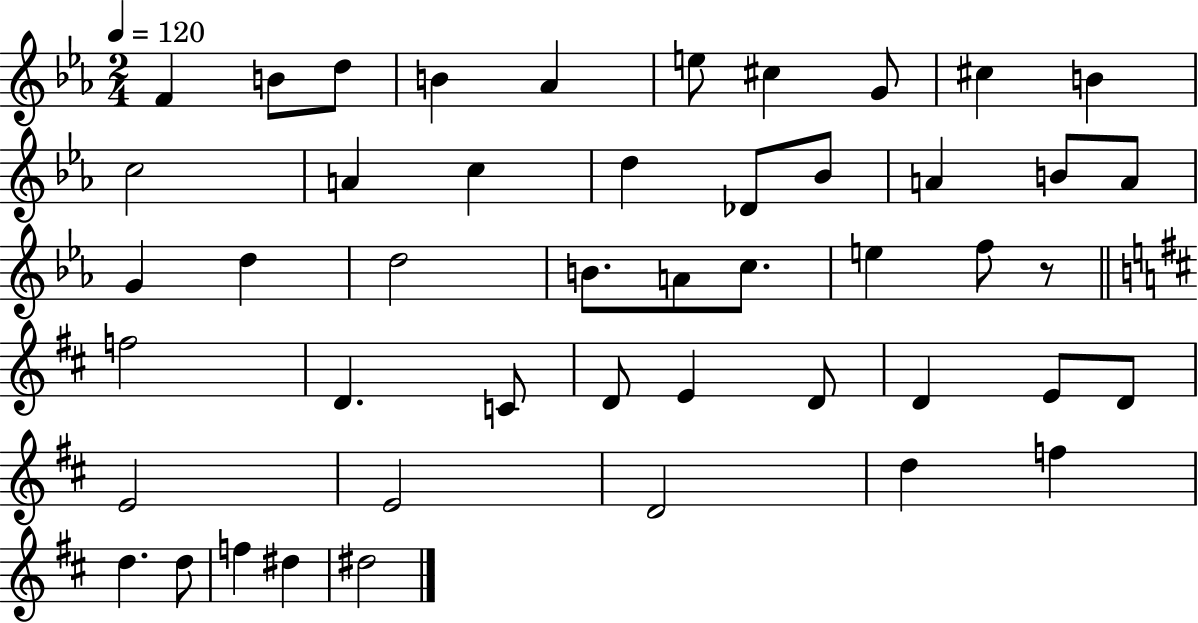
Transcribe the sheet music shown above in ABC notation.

X:1
T:
M:2/4
L:1/8
Q:1/4=120
K:Eb
F2 =B d | =B2 A2 | =e ^c2 G | ^c2 =B2 |
c4 | =A2 c2 | d2 _D B | =A2 =B =A |
G2 d2 | d4 | =B3/2 =A c3/2 | =e2 f z ||
K:Bm
=f4 | D3 =C | D E2 D | D2 E D |
E4 | E4 | D4 | d2 =f2 |
d3 d | =f2 ^d2 | ^d4 |]